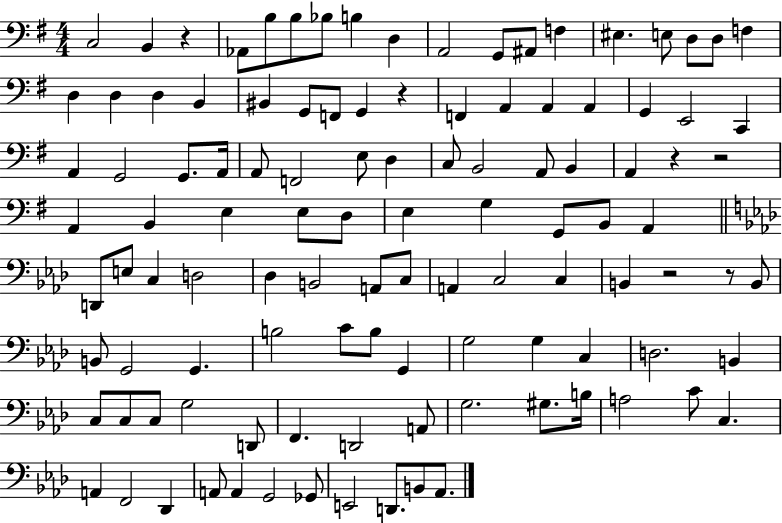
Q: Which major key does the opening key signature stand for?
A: G major